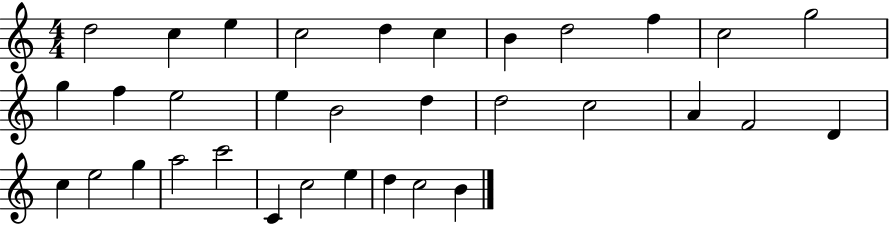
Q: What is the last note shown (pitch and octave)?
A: B4